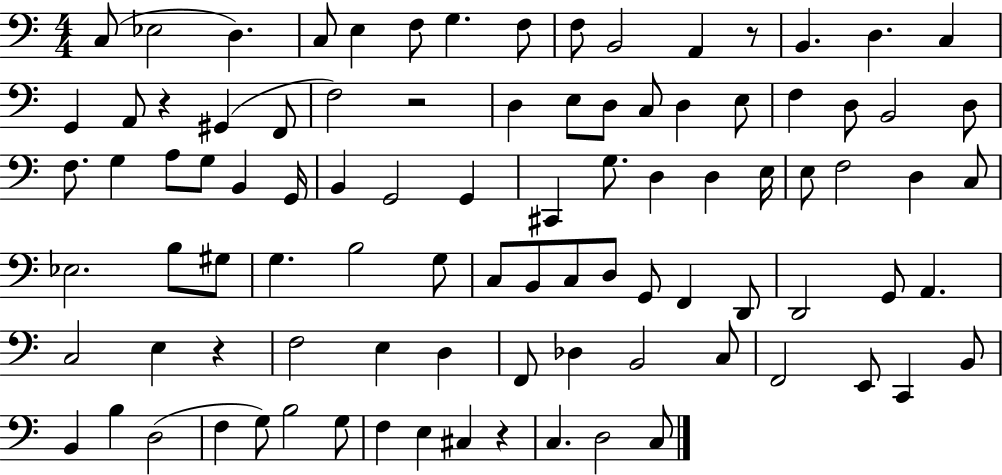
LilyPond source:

{
  \clef bass
  \numericTimeSignature
  \time 4/4
  \key c \major
  c8( ees2 d4.) | c8 e4 f8 g4. f8 | f8 b,2 a,4 r8 | b,4. d4. c4 | \break g,4 a,8 r4 gis,4( f,8 | f2) r2 | d4 e8 d8 c8 d4 e8 | f4 d8 b,2 d8 | \break f8. g4 a8 g8 b,4 g,16 | b,4 g,2 g,4 | cis,4 g8. d4 d4 e16 | e8 f2 d4 c8 | \break ees2. b8 gis8 | g4. b2 g8 | c8 b,8 c8 d8 g,8 f,4 d,8 | d,2 g,8 a,4. | \break c2 e4 r4 | f2 e4 d4 | f,8 des4 b,2 c8 | f,2 e,8 c,4 b,8 | \break b,4 b4 d2( | f4 g8) b2 g8 | f4 e4 cis4 r4 | c4. d2 c8 | \break \bar "|."
}